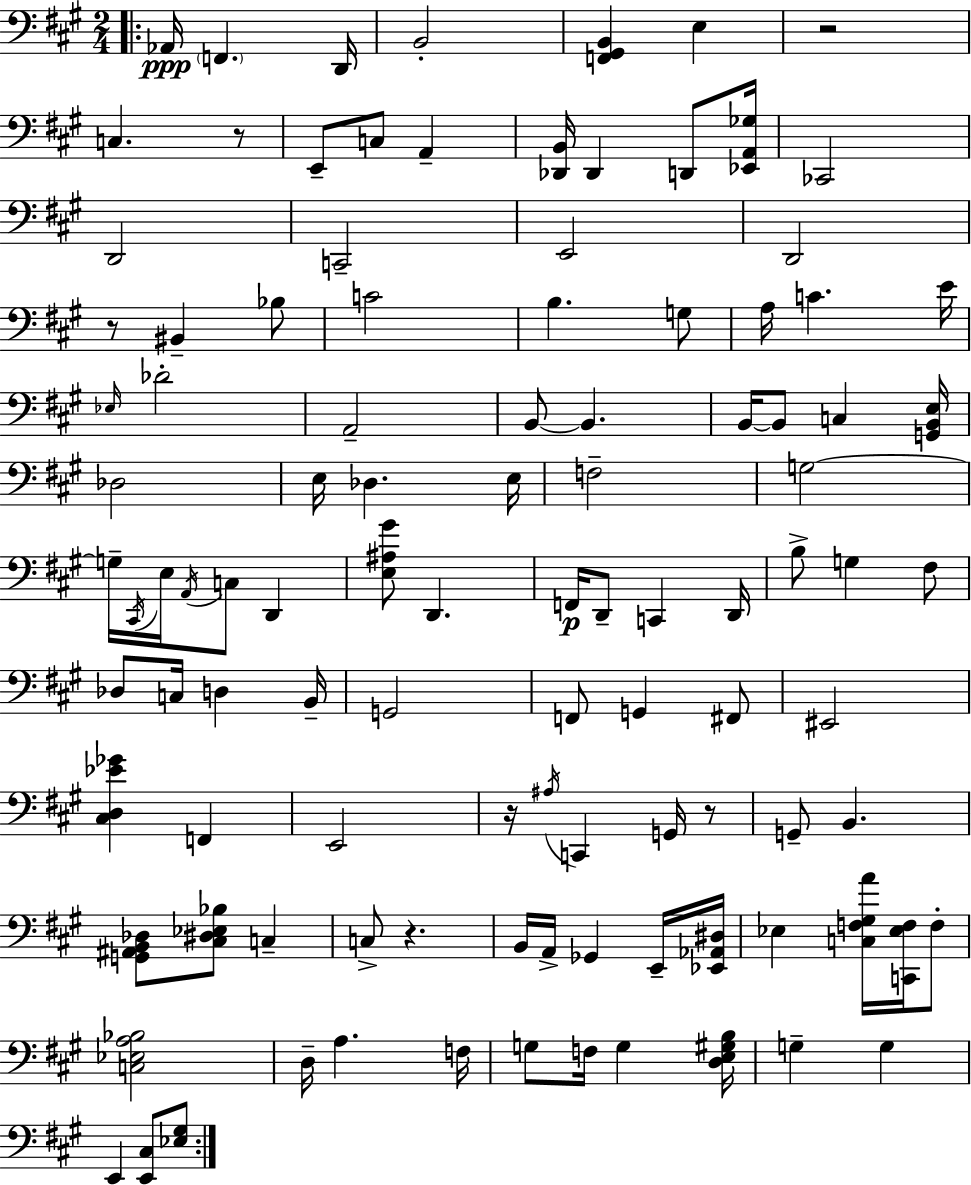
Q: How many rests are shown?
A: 6